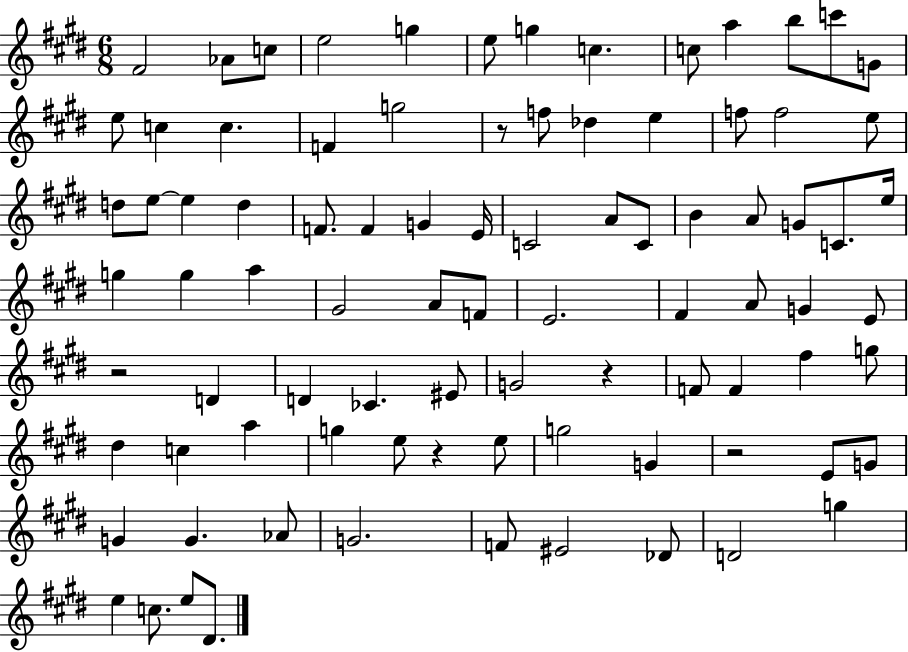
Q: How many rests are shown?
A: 5